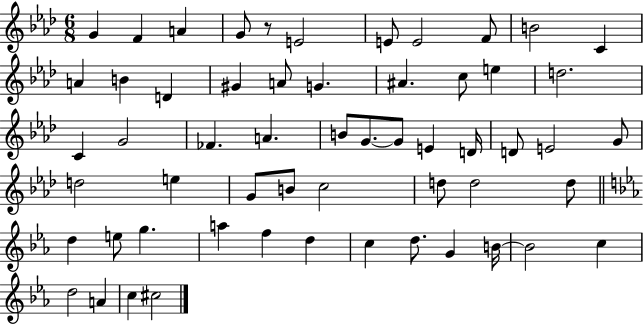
X:1
T:
M:6/8
L:1/8
K:Ab
G2 F2 =A2 | G z =E4 | =E =E4 F | =B4 C2 |
=A2 =B2 =D2 | ^G2 =A =G3 | ^A3 c =e2 | =d6 |
C2 G4 | _F3 =A3 | =B G3/2- G =E2 =D/2 | =D =E4 G |
=d4 =e2 | G =B c4 | =d =d4 =d ||
K:Cm
d2 =e g3 | =a2 f2 d2 | c2 d3/2 G2 =B/2- | =B4 c2 |
d4 =A2 | c2 ^c4 |]